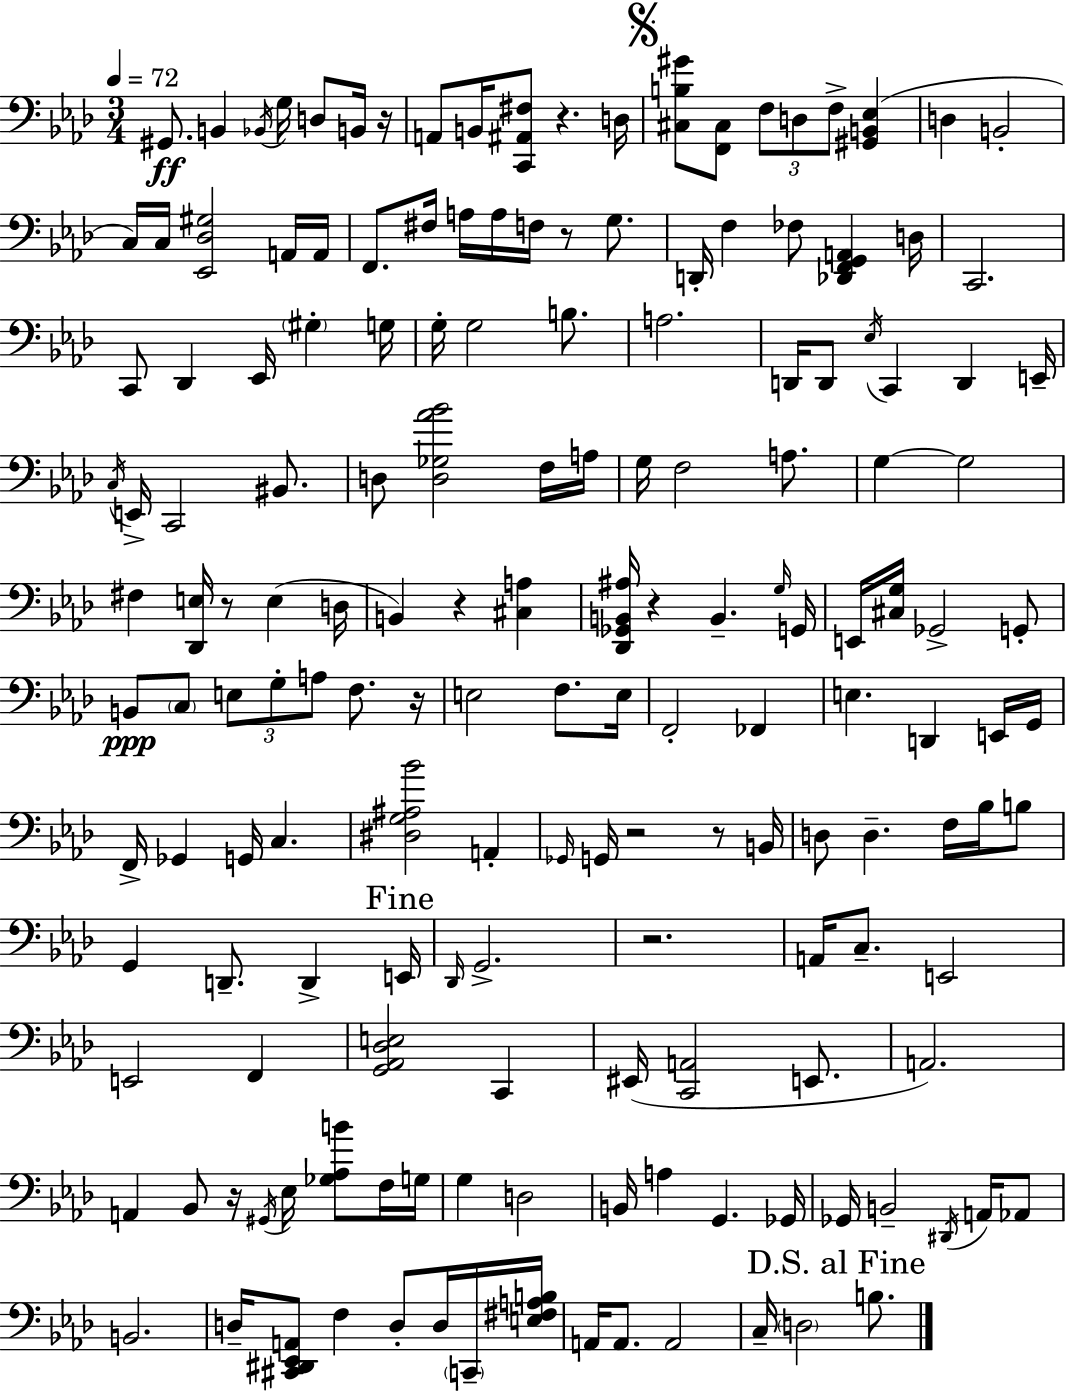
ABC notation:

X:1
T:
M:3/4
L:1/8
Q:1/4=72
K:Fm clef=bass
!ff!^G,,3/2 =B,,2 {/_B,,/2} =G,/2 =D, =B,,/2 z/2 | =A,, =B,,/2 [C,,^A,,^F,] z3 =D,/2 !segno!| [^C,=B,^G] [F,,^C,] (3F, =D, !accent!F, ([^G,,=B,,E,]2 | =D,2 .=B,,4 |
C,/2) C,/2 [E,,D,^G,]4 =A,,/2 =A,,/2 | F,,3/2 ^F,/2 =A,/2 =A,/2 =F,/2 z G,3/2 | .=D,,/2 F,2 _F, [_D,,=F,,G,,=A,,]2 =D,/2 | C,,6 |
C,, D,,2 E,,/2 .^G,2 =G,/2 | .G,/2 G,4 =B,3/2 | =A,6 | =D,,/2 =D,, {/E,/2} C,,2 =D,,2 !tenuto!=E,,/2 |
{/C,/2} !accent!=E,,/2 C,,4 ^B,,3/2 | =D, [=D,_G,AB]4 F,/2 =A,/2 | G,/2 F,4 =A,3/2 | G,2- G,4 |
^F,2 [D,,=E,]/2 z (=E,2 =D,/2 | =B,,2) z2 [^C,=A,]2 | [D,,_G,,=B,,^A,]/2 z2 !tenuto!=B,,3 {=G,/2} =G,,/2 | =E,,/2 [^C,G,]/2 !accent!_G,,4 .=G,, |
!ppp!=B,, C, (3=E, .G, =A, F,3/2 z/2 | =E,4 F,3/2 =E,/2 | .F,,4 _F,,2 | =E,3 =D,,2 =E,,/2 G,,/2 |
!accent!F,,/2 _G,,2 =G,,/2 C,3 | [^D,G,^A,B]4 .=A,,2 | {_G,,/2} =G,,/2 z4 z =B,,/2 | =D, !tenuto!=D,3 F,/2 B,/2 =B, |
G,,2 !tenuto!=D,,3/2 !accent!=D,,2 =E,,/2 "^Fine"| {D,,/2} !accent!G,,6 | z6 | =A,,/2 !tenuto!C,3/2 =E,,4 |
=E,,4 F,,2 | [G,,A,,D,=E,]4 C,,2 | (^E,,/2 [C,,=A,,]4 =E,,3/2 | =A,,6) |
=A,,2 B,, z/2 {/^G,,/2} E,/2 [_G,_A,=B] F,/2 =G,/2 | G,2 =D,4 | =B,,/2 =A,2 G,,3 _G,,/2 | _G,,/2 !tenuto!=B,,4 {/^D,,/2} =A,,/2 _A,, |
=B,,6 | !tenuto!=D,/2 [^C,,^D,,E,,=A,,] F,2 .=D, =D,/2 !tenuto!=C,,/2 [=E,^F,=A,=B,]/2 | =A,,/2 =A,,3/2 =A,,4 | !tenuto!C,/2 =D,4 =B,3/2 "^D.S. al Fine"|]